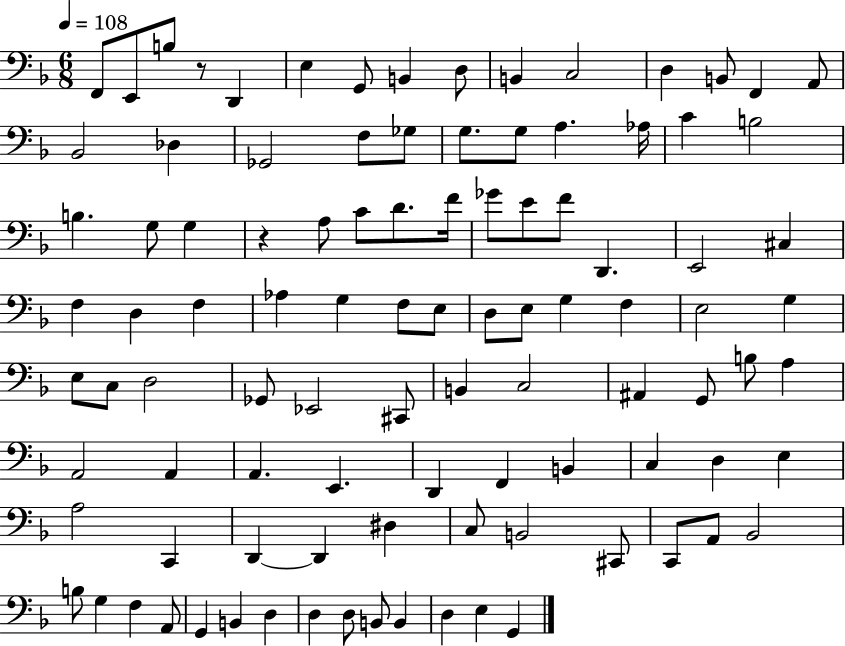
{
  \clef bass
  \numericTimeSignature
  \time 6/8
  \key f \major
  \tempo 4 = 108
  f,8 e,8 b8 r8 d,4 | e4 g,8 b,4 d8 | b,4 c2 | d4 b,8 f,4 a,8 | \break bes,2 des4 | ges,2 f8 ges8 | g8. g8 a4. aes16 | c'4 b2 | \break b4. g8 g4 | r4 a8 c'8 d'8. f'16 | ges'8 e'8 f'8 d,4. | e,2 cis4 | \break f4 d4 f4 | aes4 g4 f8 e8 | d8 e8 g4 f4 | e2 g4 | \break e8 c8 d2 | ges,8 ees,2 cis,8 | b,4 c2 | ais,4 g,8 b8 a4 | \break a,2 a,4 | a,4. e,4. | d,4 f,4 b,4 | c4 d4 e4 | \break a2 c,4 | d,4~ d,4 dis4 | c8 b,2 cis,8 | c,8 a,8 bes,2 | \break b8 g4 f4 a,8 | g,4 b,4 d4 | d4 d8 b,8 b,4 | d4 e4 g,4 | \break \bar "|."
}